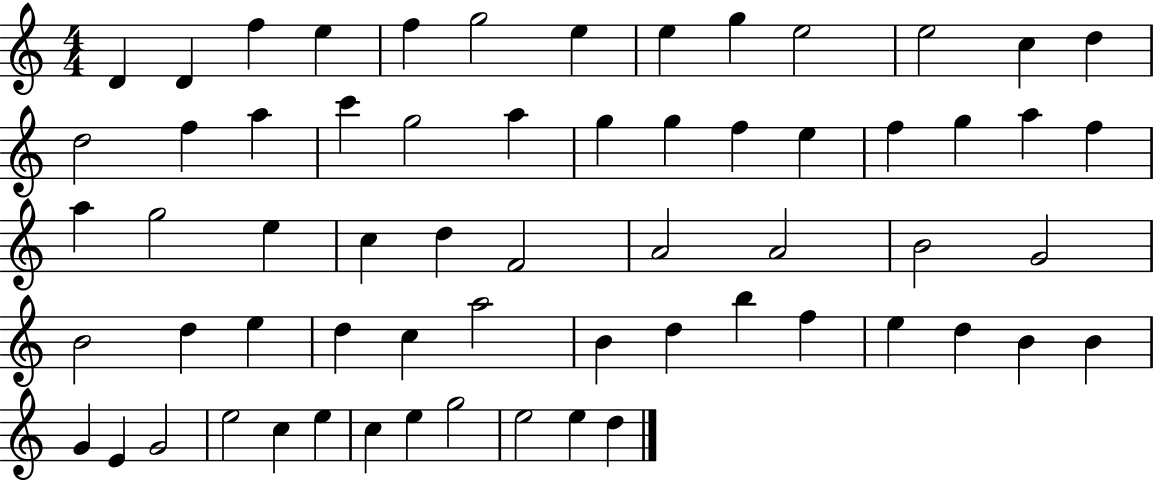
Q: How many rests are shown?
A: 0